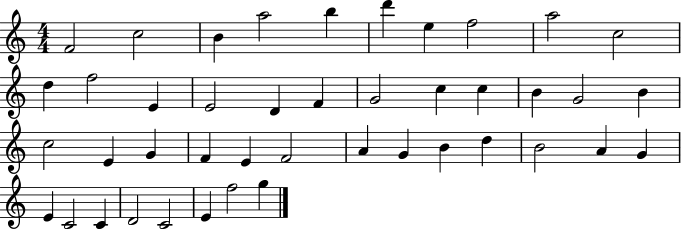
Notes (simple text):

F4/h C5/h B4/q A5/h B5/q D6/q E5/q F5/h A5/h C5/h D5/q F5/h E4/q E4/h D4/q F4/q G4/h C5/q C5/q B4/q G4/h B4/q C5/h E4/q G4/q F4/q E4/q F4/h A4/q G4/q B4/q D5/q B4/h A4/q G4/q E4/q C4/h C4/q D4/h C4/h E4/q F5/h G5/q